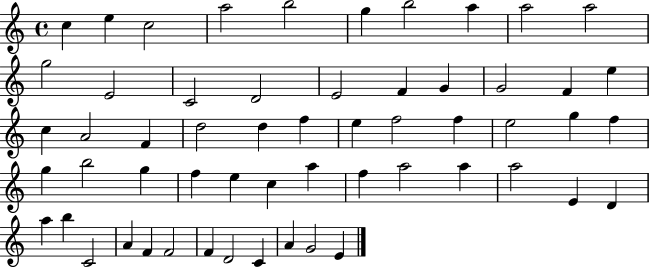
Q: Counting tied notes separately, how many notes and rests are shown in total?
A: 57